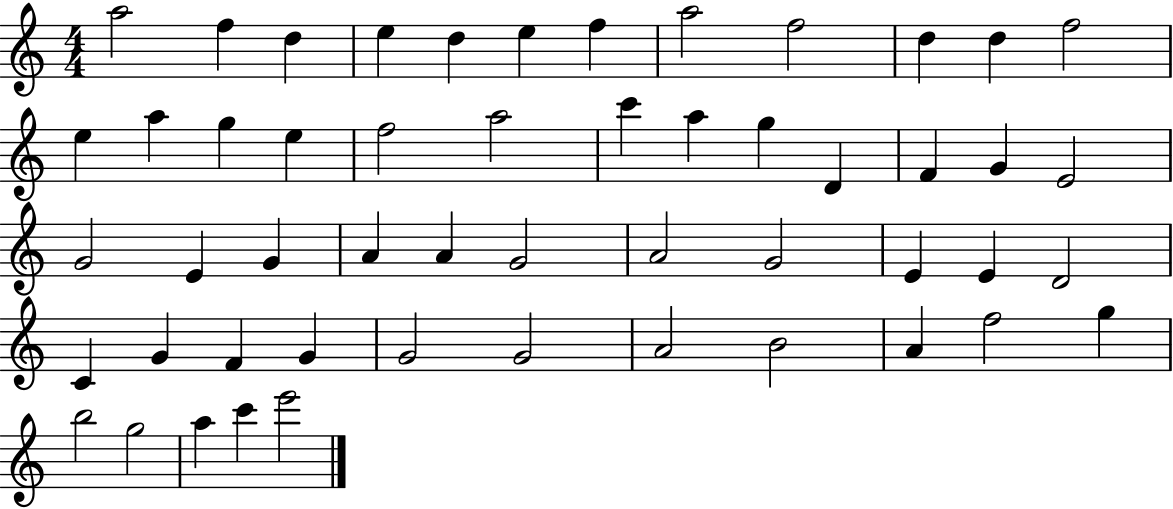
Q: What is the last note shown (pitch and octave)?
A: E6